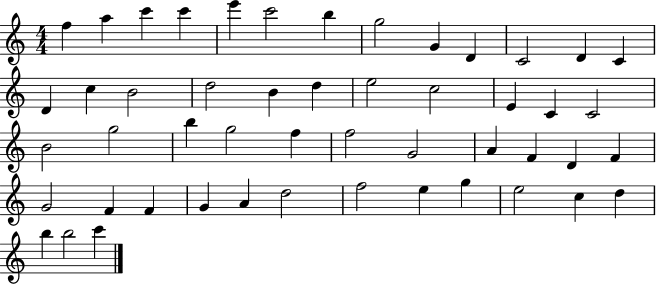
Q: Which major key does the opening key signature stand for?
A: C major